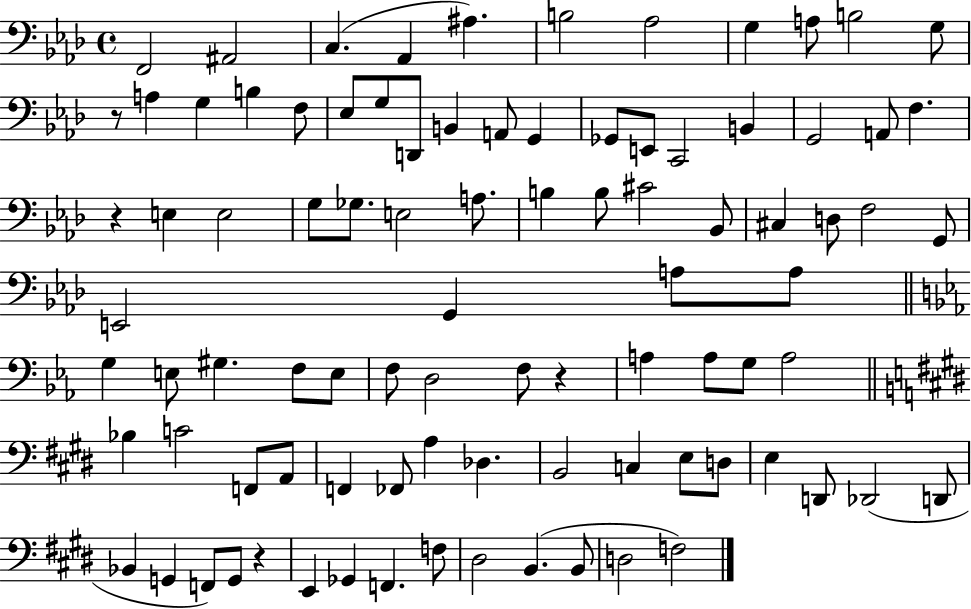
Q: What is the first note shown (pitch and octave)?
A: F2